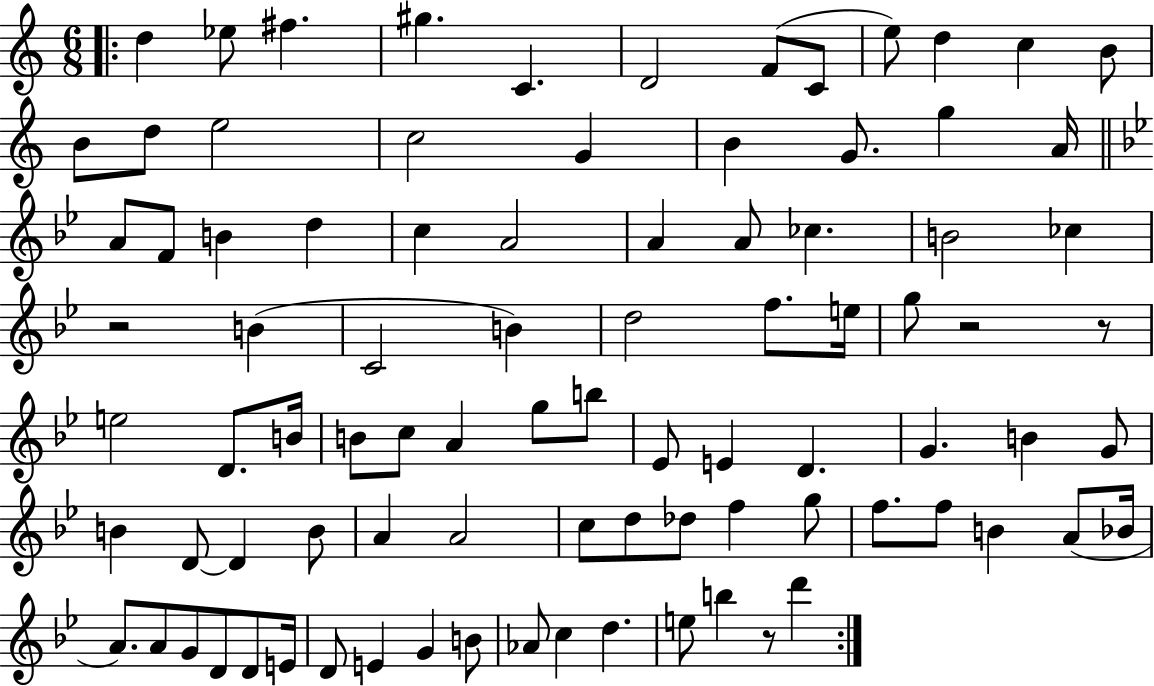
D5/q Eb5/e F#5/q. G#5/q. C4/q. D4/h F4/e C4/e E5/e D5/q C5/q B4/e B4/e D5/e E5/h C5/h G4/q B4/q G4/e. G5/q A4/s A4/e F4/e B4/q D5/q C5/q A4/h A4/q A4/e Cb5/q. B4/h Cb5/q R/h B4/q C4/h B4/q D5/h F5/e. E5/s G5/e R/h R/e E5/h D4/e. B4/s B4/e C5/e A4/q G5/e B5/e Eb4/e E4/q D4/q. G4/q. B4/q G4/e B4/q D4/e D4/q B4/e A4/q A4/h C5/e D5/e Db5/e F5/q G5/e F5/e. F5/e B4/q A4/e Bb4/s A4/e. A4/e G4/e D4/e D4/e E4/s D4/e E4/q G4/q B4/e Ab4/e C5/q D5/q. E5/e B5/q R/e D6/q